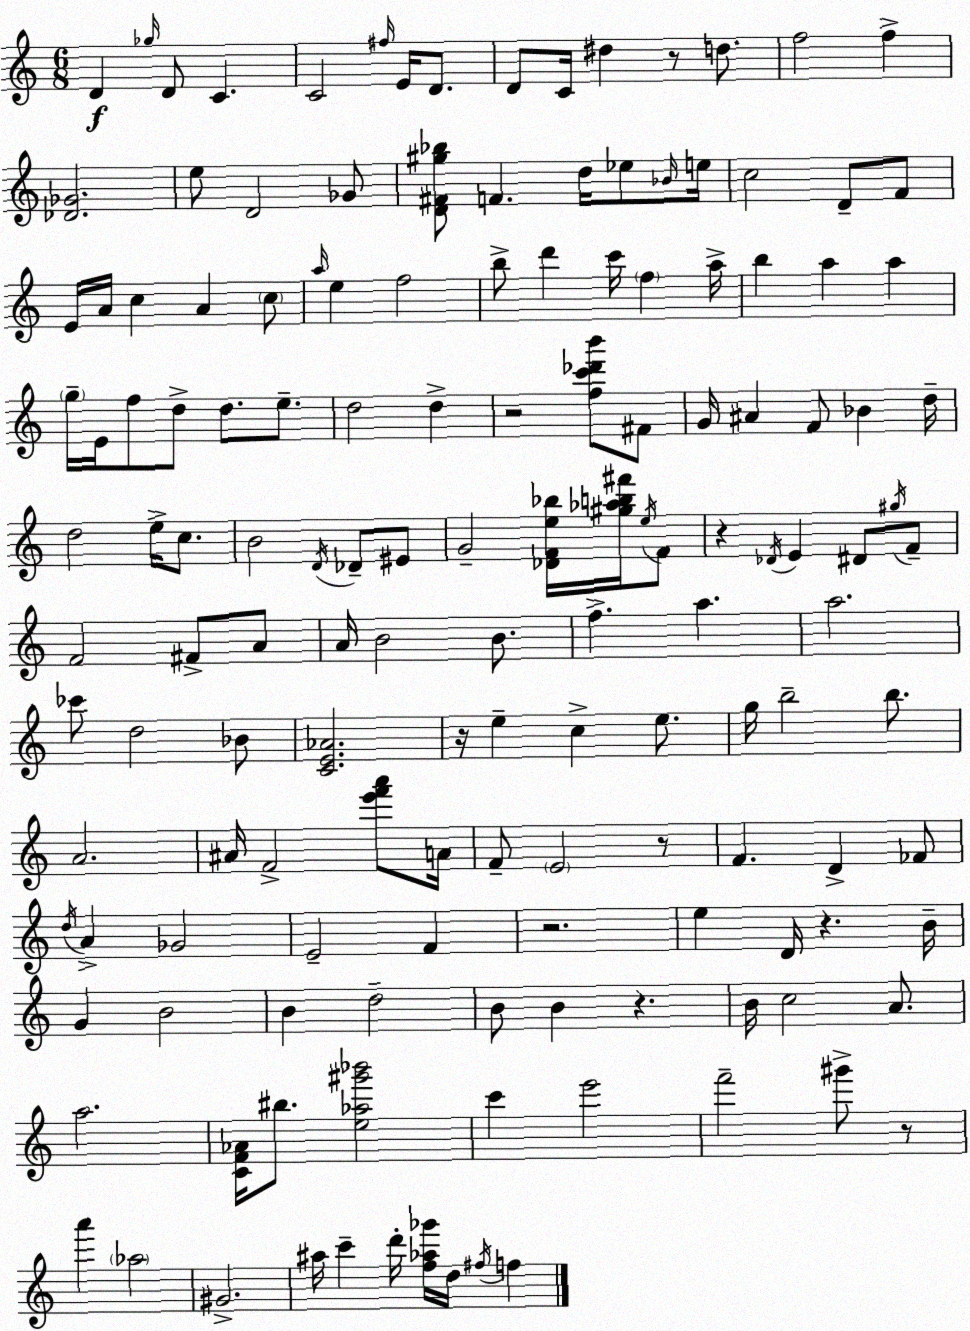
X:1
T:
M:6/8
L:1/8
K:Am
!f!D2 {_g/2} D C3 | C4 {^f/2} E/2 D3/2 | D C/2 ^d2 z =d3/2 | f4 !accent!f2 |
[_D_G]6 | e D4 _G | [D^F^g_b] =F3 d/2 _e {_B/2} =e/2 | c4 !tenuto!D F |
E/2 A/2 c2 A2 c | {a/2} e2 f4 | !accent!b d'2 c'/2 f2 !accent!a/2 | b2 a2 a2 |
!tenuto!g/2 E/2 f !accent!d d3/2 !tenuto!e3/2 | d4 !accent!d2 | z4 [fc'_d'b'] ^F | G/2 ^A2 F _B2 !tenuto!d/2 |
d4 !accent!e/2 c3/2 | B4 {/D/2} !tenuto!_D ^E | !tenuto!G4 [_DFe_b]/2 [^g_a=b^f']/2 {/e/2} =F | z2 {/_D/2} E2 ^D {/^g/2} !tenuto!F |
F4 !accent!^F A | A/2 B4 B3/2 | !accent!f3 a3 | a6 |
_c' d4 _B | [CE_A]6 | z/2 !tenuto!e2 !accent!c2 e3/2 | g/2 !tenuto!b4 b3/2 |
A6 | ^A/2 !accent!F4 [e'f'=a'] =A/2 | !tenuto!F E4 z | F3 !accent!D2 _F |
{/d/2} !accent!A2 _G4 | !tenuto!E4 F2 | z6 | e2 D/2 z3 !tenuto!B/2 |
G2 B4 | B2 !tenuto!d4 | B B2 z3 | B/2 c4 A3/2 |
a6 | [CF_A]/2 ^b3/2 [e_a^g'_b']4 | c'2 e'4 | !tenuto!f'4 !accent!^g' z |
a'2 _a4 | !accent!^G6 | ^a/2 !tenuto!c'2 .d'/2 [f_a_g']/2 d/2 {/^f/2} =f2 |]